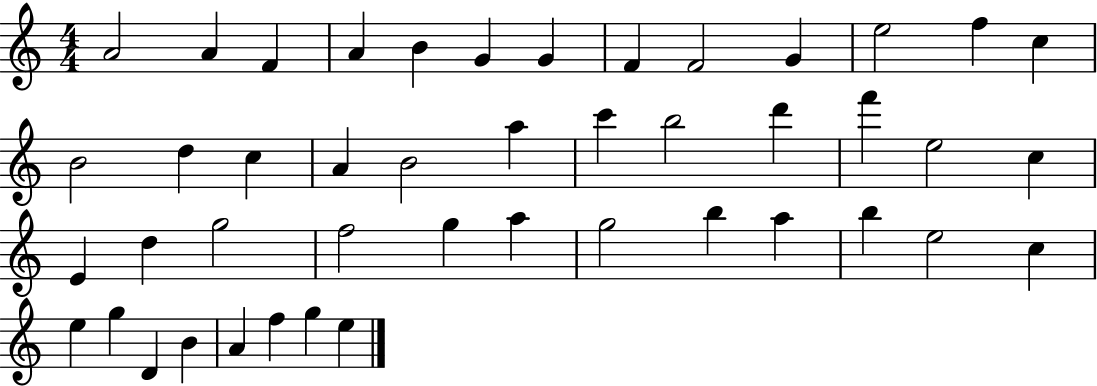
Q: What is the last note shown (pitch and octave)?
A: E5